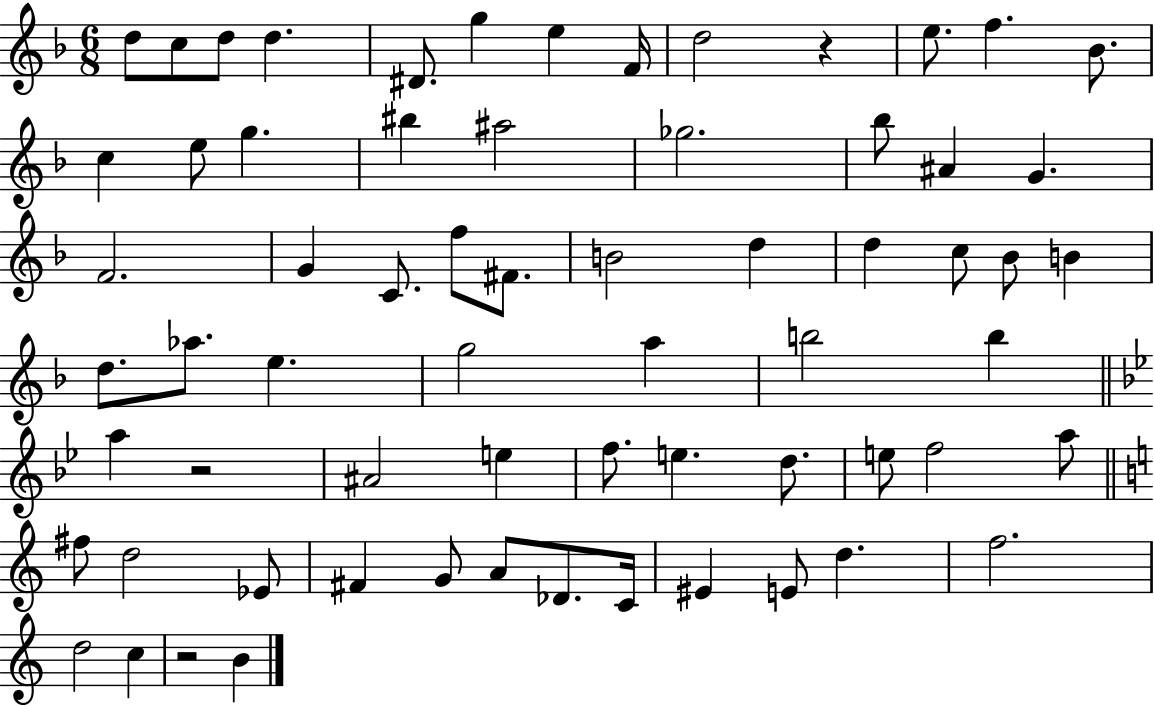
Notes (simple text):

D5/e C5/e D5/e D5/q. D#4/e. G5/q E5/q F4/s D5/h R/q E5/e. F5/q. Bb4/e. C5/q E5/e G5/q. B#5/q A#5/h Gb5/h. Bb5/e A#4/q G4/q. F4/h. G4/q C4/e. F5/e F#4/e. B4/h D5/q D5/q C5/e Bb4/e B4/q D5/e. Ab5/e. E5/q. G5/h A5/q B5/h B5/q A5/q R/h A#4/h E5/q F5/e. E5/q. D5/e. E5/e F5/h A5/e F#5/e D5/h Eb4/e F#4/q G4/e A4/e Db4/e. C4/s E#4/q E4/e D5/q. F5/h. D5/h C5/q R/h B4/q